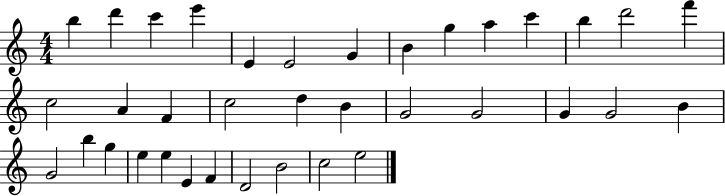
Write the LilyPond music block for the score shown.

{
  \clef treble
  \numericTimeSignature
  \time 4/4
  \key c \major
  b''4 d'''4 c'''4 e'''4 | e'4 e'2 g'4 | b'4 g''4 a''4 c'''4 | b''4 d'''2 f'''4 | \break c''2 a'4 f'4 | c''2 d''4 b'4 | g'2 g'2 | g'4 g'2 b'4 | \break g'2 b''4 g''4 | e''4 e''4 e'4 f'4 | d'2 b'2 | c''2 e''2 | \break \bar "|."
}